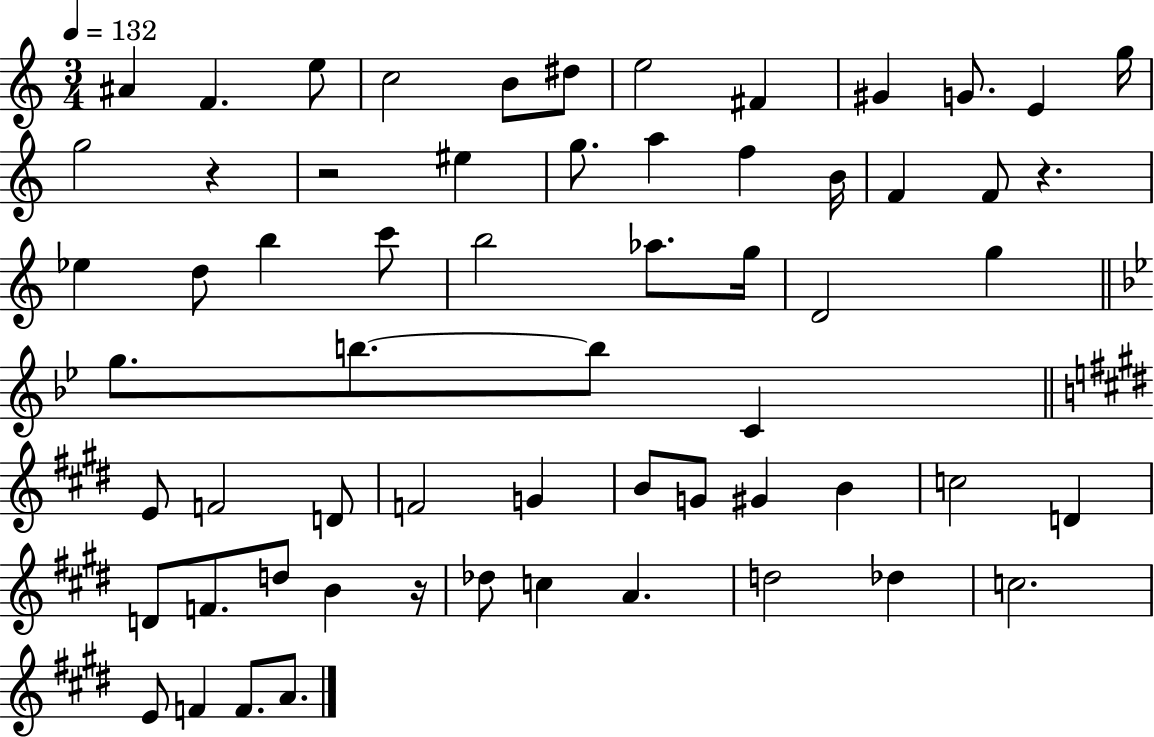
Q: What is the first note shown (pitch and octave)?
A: A#4